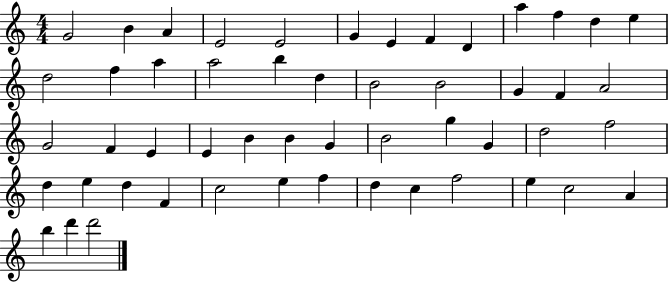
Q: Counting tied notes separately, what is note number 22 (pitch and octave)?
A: G4